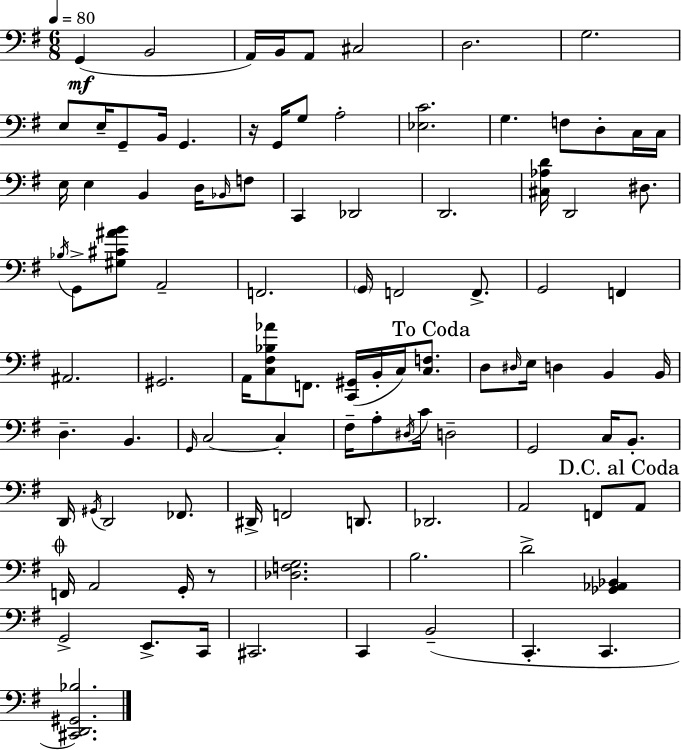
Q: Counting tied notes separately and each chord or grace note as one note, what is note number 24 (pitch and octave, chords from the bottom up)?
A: E3